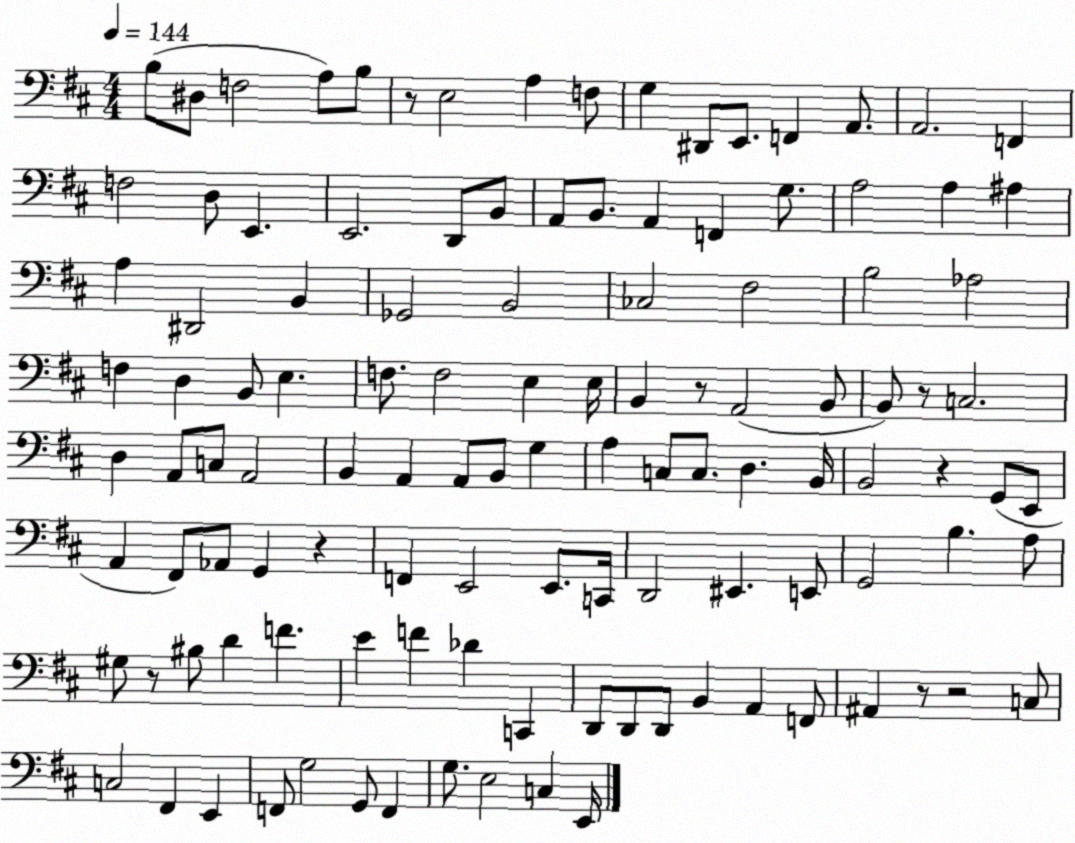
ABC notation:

X:1
T:
M:4/4
L:1/8
Q:1/4=144
K:D clef=bass
(B, ^D, =F,4 A,) B, | z E,4 A,2 =F, | G,2 ^D,, E,,3/2 =F,,2 A,,3/2 | A,,6 =F,,2 |
=F,4 D, E,,3 | E,,6 D,, B,, | A,, B,,3/2 A,,2 =F,,2 G,3/2 | A,4 A,2 ^A,2 |
A,2 ^D,,4 B,,2 | _G,,4 B,,4 | _C,4 F,4 | B,4 _A,4 |
=F,2 D,2 B,, E,3 | =F,3/2 =F,4 E,2 E,/2 | B,,2 z (A,,4 B,, | B,,) z =C,6 |
D,2 A,, =C, A,,4 | B,,2 A,,2 A,, B,, G,2 | A,2 =C, =C,3/2 D,3 B,,/2 | B,,4 z2 (G,, E,, |
A,,2 F,,) _A,, G,,2 z2 | =F,,2 E,,4 E,,3/2 =C,,/2 | D,,4 ^E,,3 =E,, | G,,4 B,3 A, |
^G, z ^B, D2 =F3 | E2 =F2 _D2 =C,,2 | D,, D,, D,, B,,2 A,,2 =F,, | ^A,,2 z z4 =C, |
=C,4 F,,2 E,,2 | =F,, G,4 G,, =F,,2 | G,3/2 E,4 =C,2 E,,/2 |]